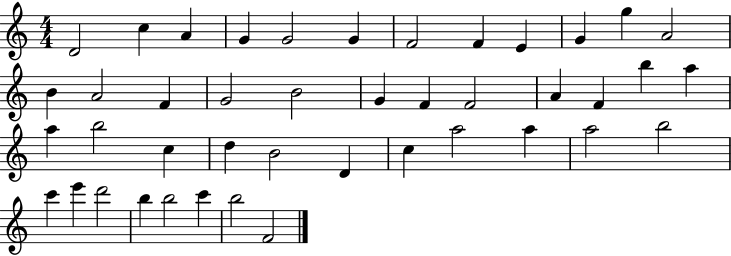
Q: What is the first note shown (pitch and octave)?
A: D4